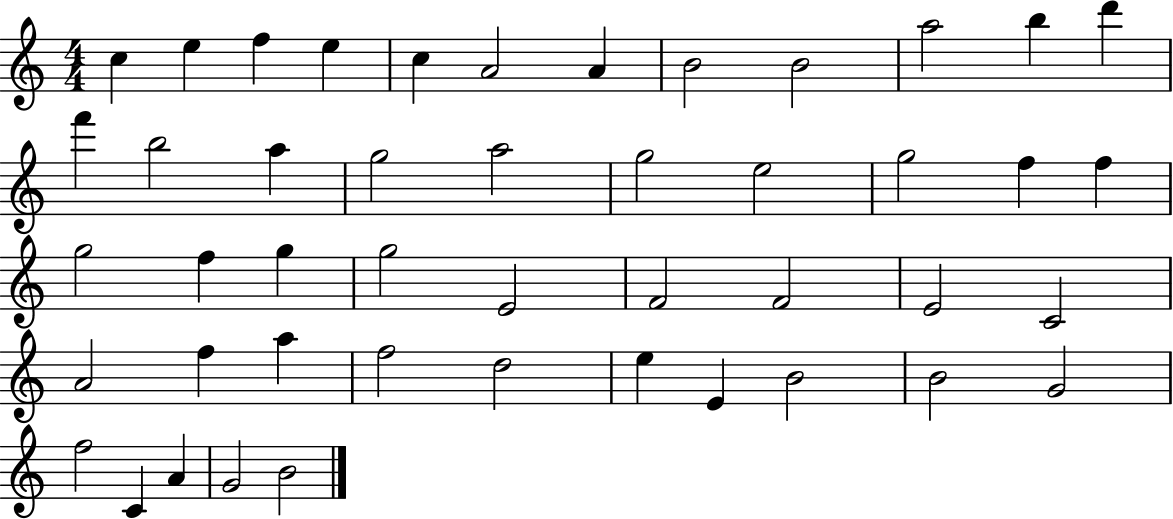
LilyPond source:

{
  \clef treble
  \numericTimeSignature
  \time 4/4
  \key c \major
  c''4 e''4 f''4 e''4 | c''4 a'2 a'4 | b'2 b'2 | a''2 b''4 d'''4 | \break f'''4 b''2 a''4 | g''2 a''2 | g''2 e''2 | g''2 f''4 f''4 | \break g''2 f''4 g''4 | g''2 e'2 | f'2 f'2 | e'2 c'2 | \break a'2 f''4 a''4 | f''2 d''2 | e''4 e'4 b'2 | b'2 g'2 | \break f''2 c'4 a'4 | g'2 b'2 | \bar "|."
}